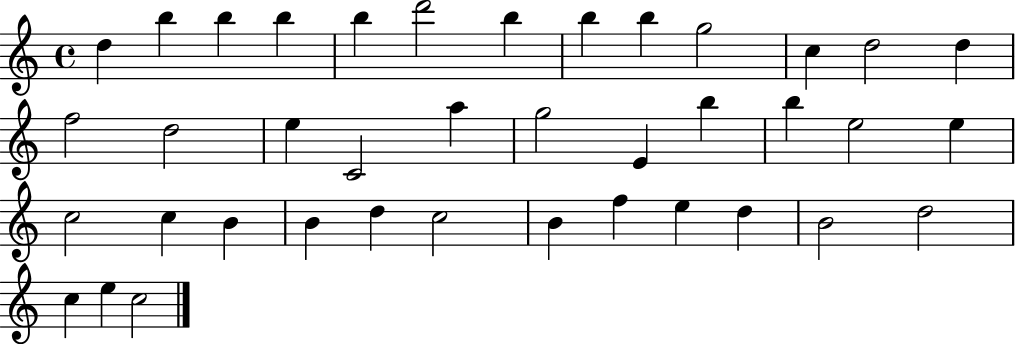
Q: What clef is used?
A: treble